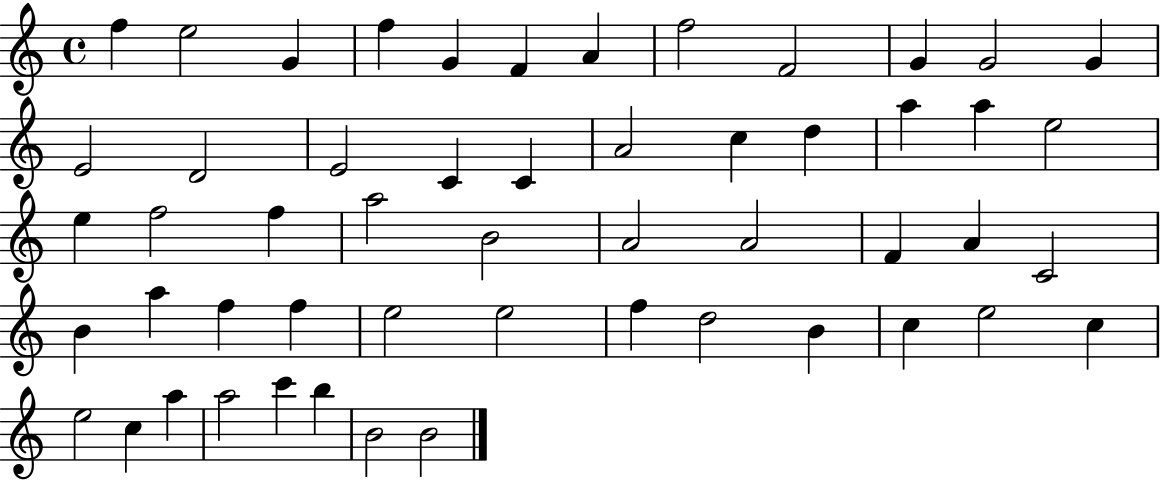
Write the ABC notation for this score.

X:1
T:
M:C
L:1/8
K:C
f2 e4 G2 | f2 G2 F2 A2 | f4 F4 | G2 G4 G2 |
E4 D4 | E4 C2 C2 | A4 c2 d2 | a2 a2 e4 |
e2 f4 f2 | a4 B4 | A4 A4 | F2 A2 C4 |
B2 a2 f2 f2 | e4 e4 | f2 d4 B2 | c2 e4 c2 |
e4 c2 a2 | a4 c'2 b2 | B4 B4 |]